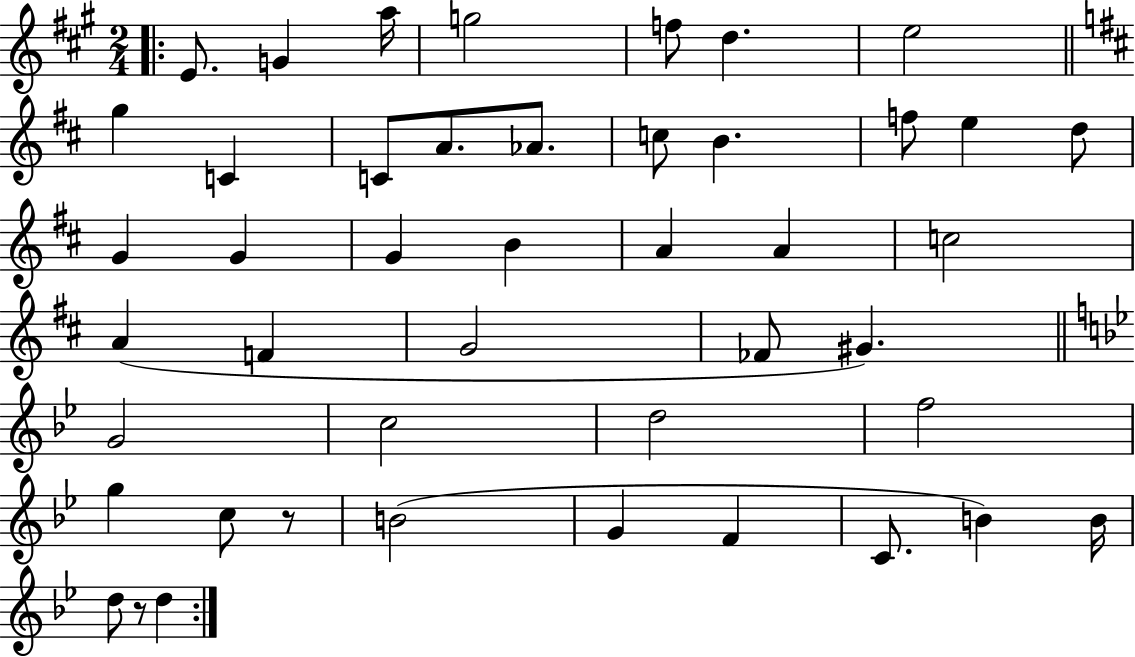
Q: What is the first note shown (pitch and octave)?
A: E4